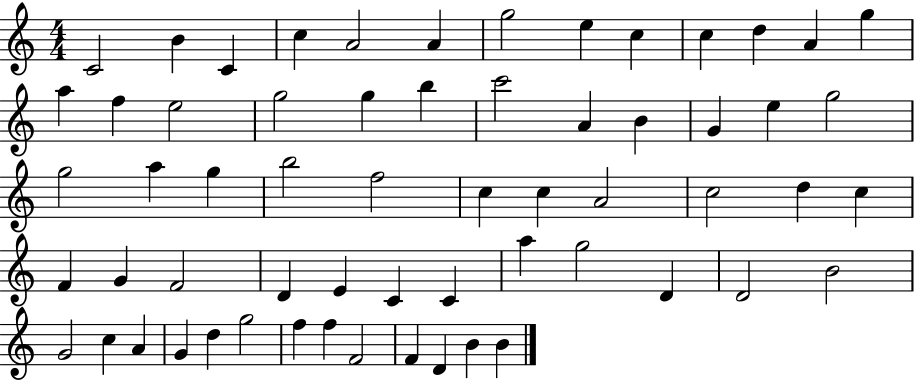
C4/h B4/q C4/q C5/q A4/h A4/q G5/h E5/q C5/q C5/q D5/q A4/q G5/q A5/q F5/q E5/h G5/h G5/q B5/q C6/h A4/q B4/q G4/q E5/q G5/h G5/h A5/q G5/q B5/h F5/h C5/q C5/q A4/h C5/h D5/q C5/q F4/q G4/q F4/h D4/q E4/q C4/q C4/q A5/q G5/h D4/q D4/h B4/h G4/h C5/q A4/q G4/q D5/q G5/h F5/q F5/q F4/h F4/q D4/q B4/q B4/q